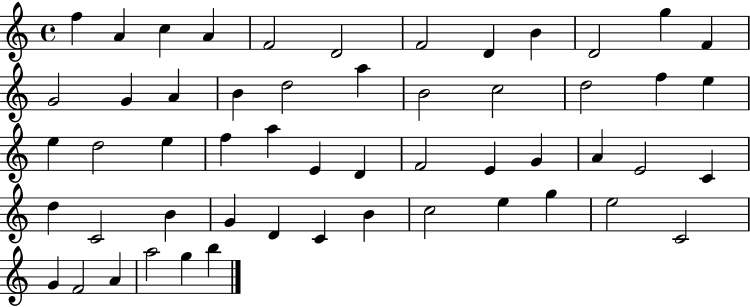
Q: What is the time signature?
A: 4/4